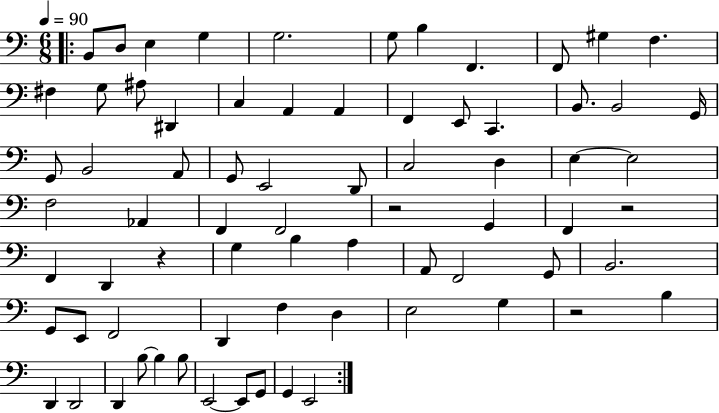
X:1
T:
M:6/8
L:1/8
Q:1/4=90
K:C clef=bass
|: B,, D, E,2 G,2 | G,6 | G, B,2 F,,3 | F,, ^G,2 F,3 |
^F,2 G, ^A, ^D,,2 | C,2 A,,2 A,,2 | F,,2 E,, C,,3 | B,,3/2 B,,4 G,,/2 |
G,, B,,4 A,, | G,, E,,4 D,, | C,4 D,2 | E,2- E,4 |
F,4 _A,,2 | F,,2 F,,4 | z4 G,,2 | F,,2 z4 |
F,,2 D,,2 z2 | G,2 B,2 A,2 | A,, F,,4 G,, | B,,6 |
G,, E,, F,,4 | D,,2 F,2 D,2 | E,4 G,2 | z4 B,2 |
D,,2 D,,4 | D,,2 B,- B,2 B, | E,,4- E,, G,, | G,,2 E,,4 :|